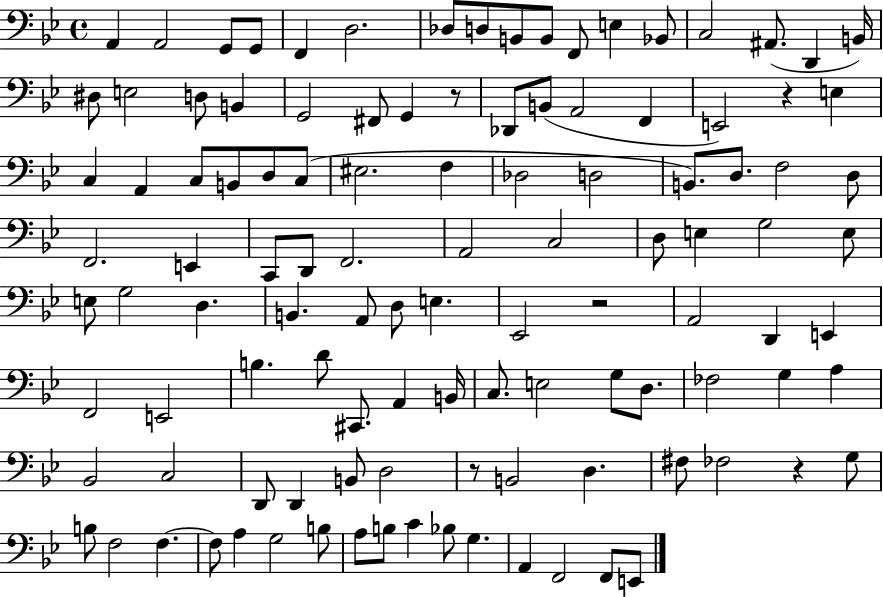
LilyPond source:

{
  \clef bass
  \time 4/4
  \defaultTimeSignature
  \key bes \major
  a,4 a,2 g,8 g,8 | f,4 d2. | des8 d8 b,8 b,8 f,8 e4 bes,8 | c2 ais,8.( d,4 b,16) | \break dis8 e2 d8 b,4 | g,2 fis,8 g,4 r8 | des,8 b,8( a,2 f,4 | e,2) r4 e4 | \break c4 a,4 c8 b,8 d8 c8( | eis2. f4 | des2 d2 | b,8.) d8. f2 d8 | \break f,2. e,4 | c,8 d,8 f,2. | a,2 c2 | d8 e4 g2 e8 | \break e8 g2 d4. | b,4. a,8 d8 e4. | ees,2 r2 | a,2 d,4 e,4 | \break f,2 e,2 | b4. d'8 cis,8. a,4 b,16 | c8. e2 g8 d8. | fes2 g4 a4 | \break bes,2 c2 | d,8 d,4 b,8 d2 | r8 b,2 d4. | fis8 fes2 r4 g8 | \break b8 f2 f4.~ | f8 a4 g2 b8 | a8 b8 c'4 bes8 g4. | a,4 f,2 f,8 e,8 | \break \bar "|."
}